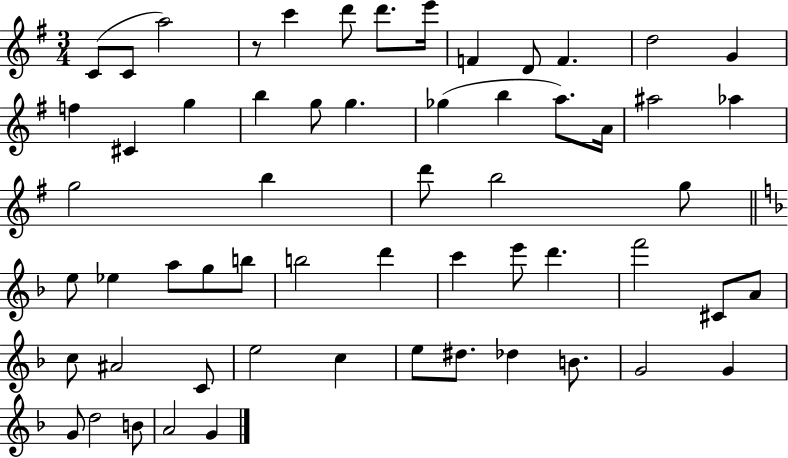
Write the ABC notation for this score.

X:1
T:
M:3/4
L:1/8
K:G
(C C a4) | z c'2 d' d'3/2 e'/2 | =F2 D =F3 | d4 G2 |
=f2 ^C2 g2 | b2 g g3 | (_g2 b2 a3/2) A/2 | ^a4 _a2 |
g4 b2 | d' b4 g ||
K:Dm
e _e2 a g =b | =b4 d'2 | c'2 e' d'3 | f'4 ^C A |
c ^A4 C | e4 c2 | e ^d3/2 _d2 =B3/2 | G4 G2 |
G d4 =B | A4 G2 |]